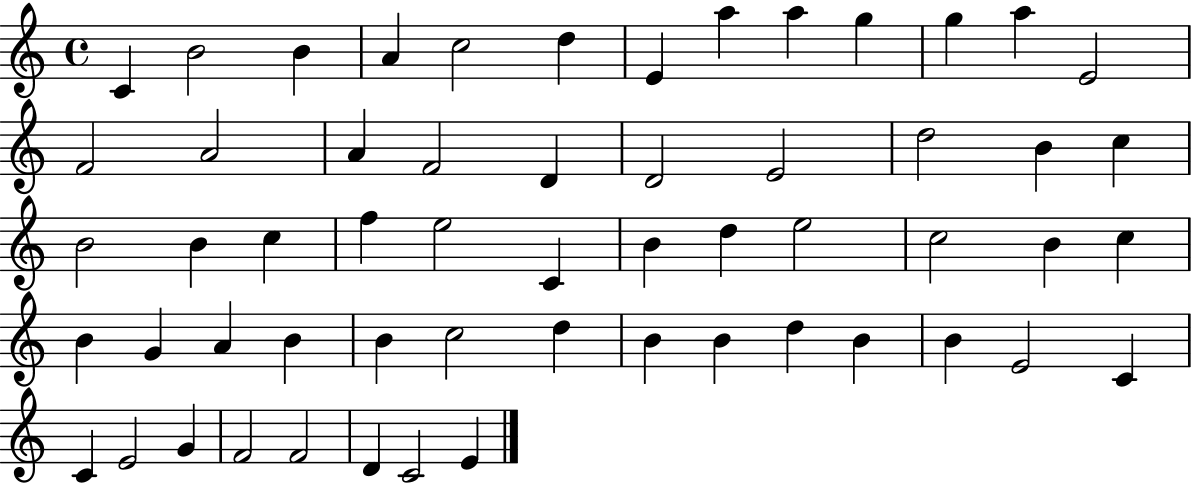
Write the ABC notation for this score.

X:1
T:
M:C
L:1/8
K:C
C2 B4 B2 | A2 c4 d2 | E2 a2 a2 g2 | g2 a2 E4 |
F4 A4 | A2 F4 D2 | D4 E4 | d4 B2 c2 |
B4 B2 c2 | f2 e4 C2 | B2 d2 e4 | c4 B2 c2 |
B2 G2 A2 B2 | B2 c4 d2 | B2 B2 d2 B2 | B2 E4 C2 |
C2 E4 G2 | F4 F4 | D2 C4 E2 |]